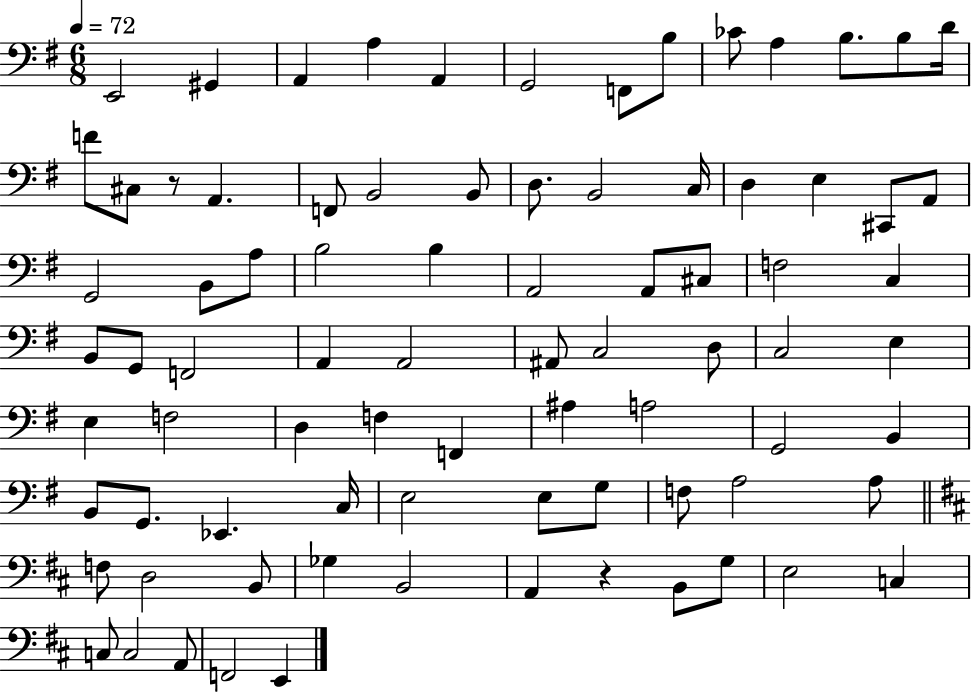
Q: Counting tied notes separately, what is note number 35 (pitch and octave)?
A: F3